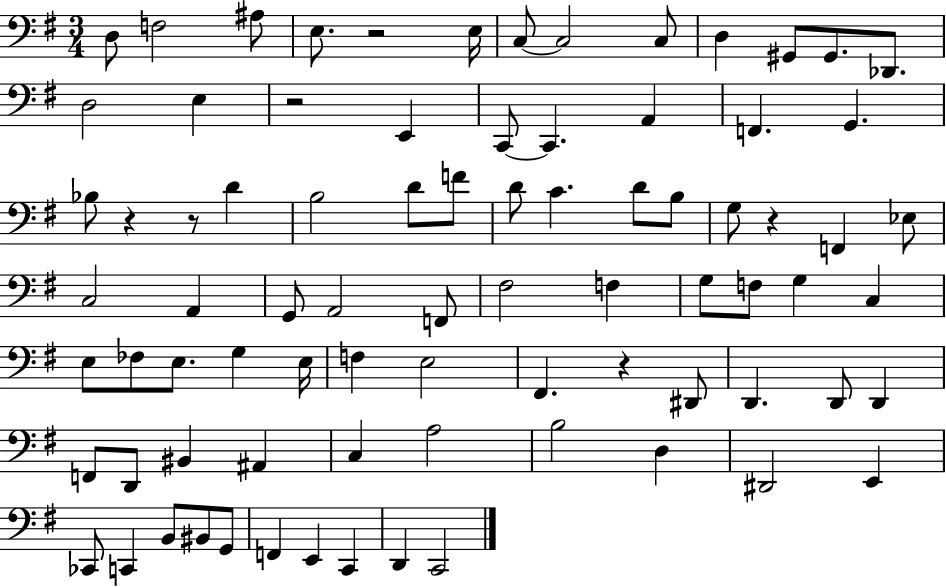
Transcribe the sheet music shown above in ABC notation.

X:1
T:
M:3/4
L:1/8
K:G clef=bass
D, =F,4 ^A, | E,3/2 z4 E,/2 | C,- C,4 C, | D,2 ^G,, ^G,,3/2 _D,,3/2 |
D,4 E,2 | z4 E,,2 | C,,- C,,3 A,,2 | =F,,3 G,,3 |
_B, z2 z D2 | B,4 D =F | D C3 D B, | G, z2 =F,,2 _E, |
C,4 A,,2 | G,, A,,4 =F,, | F,4 =F,2 | G, =F, G,2 C,2 |
E, _F, E,3/2 G,2 E,/2 | =F,2 E,4 | F,,3 z2 ^D,, | D,,3 D,, D,,2 |
=F,, D,, ^B,,2 ^A,,2 | C,2 A,4 | B,4 D,2 | ^D,,4 E,,2 |
_C,, =C,,2 B,, ^B,, G,, | =F,,2 E,,2 C,,2 | D,,2 C,,4 |]